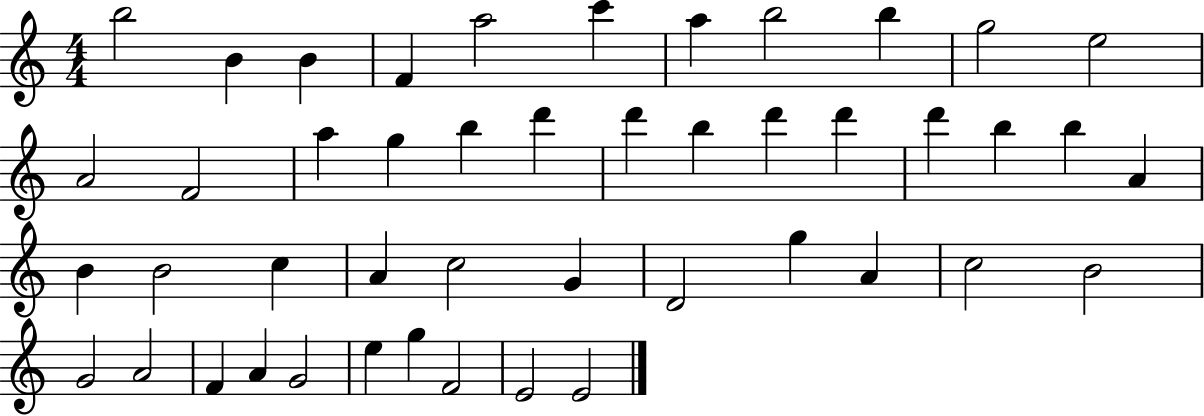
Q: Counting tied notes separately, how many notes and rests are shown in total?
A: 46